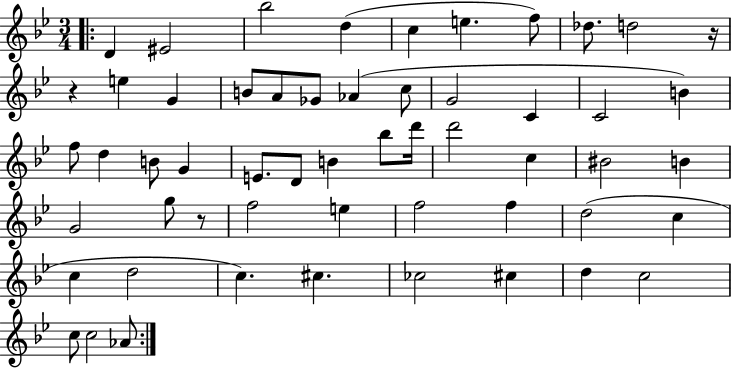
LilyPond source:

{
  \clef treble
  \numericTimeSignature
  \time 3/4
  \key bes \major
  \repeat volta 2 { \bar ".|:" d'4 eis'2 | bes''2 d''4( | c''4 e''4. f''8) | des''8. d''2 r16 | \break r4 e''4 g'4 | b'8 a'8 ges'8 aes'4( c''8 | g'2 c'4 | c'2 b'4) | \break f''8 d''4 b'8 g'4 | e'8. d'8 b'4 bes''8 d'''16 | d'''2 c''4 | bis'2 b'4 | \break g'2 g''8 r8 | f''2 e''4 | f''2 f''4 | d''2( c''4 | \break c''4 d''2 | c''4.) cis''4. | ces''2 cis''4 | d''4 c''2 | \break c''8 c''2 aes'8 | }
}